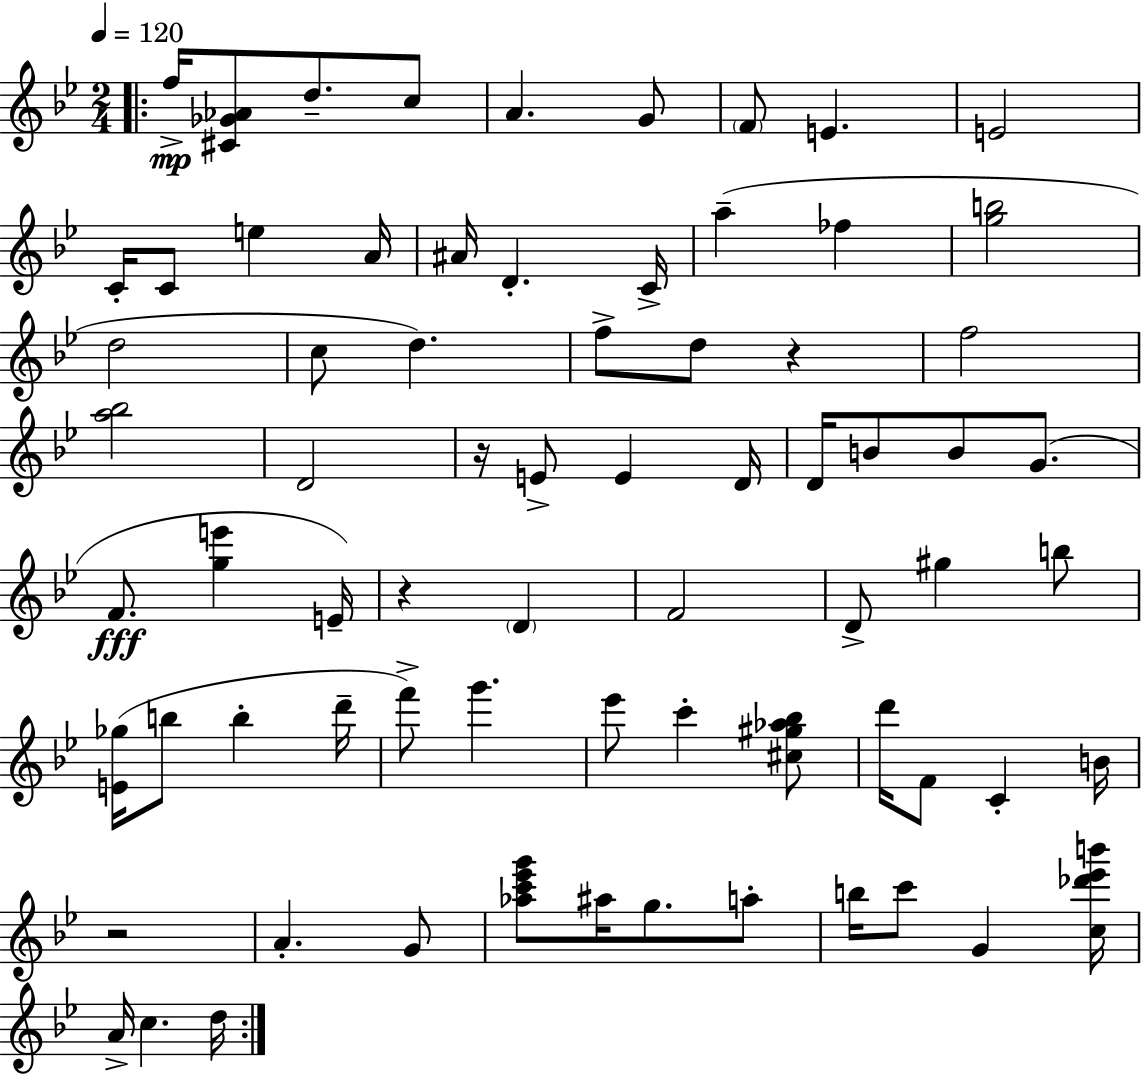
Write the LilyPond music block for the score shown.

{
  \clef treble
  \numericTimeSignature
  \time 2/4
  \key g \minor
  \tempo 4 = 120
  \repeat volta 2 { \bar ".|:" f''16->\mp <cis' ges' aes'>8 d''8.-- c''8 | a'4. g'8 | \parenthesize f'8 e'4. | e'2 | \break c'16-. c'8 e''4 a'16 | ais'16 d'4.-. c'16-> | a''4--( fes''4 | <g'' b''>2 | \break d''2 | c''8 d''4.) | f''8-> d''8 r4 | f''2 | \break <a'' bes''>2 | d'2 | r16 e'8-> e'4 d'16 | d'16 b'8 b'8 g'8.( | \break f'8.\fff <g'' e'''>4 e'16--) | r4 \parenthesize d'4 | f'2 | d'8-> gis''4 b''8 | \break <e' ges''>16( b''8 b''4-. d'''16-- | f'''8->) g'''4. | ees'''8 c'''4-. <cis'' gis'' aes'' bes''>8 | d'''16 f'8 c'4-. b'16 | \break r2 | a'4.-. g'8 | <aes'' c''' ees''' g'''>8 ais''16 g''8. a''8-. | b''16 c'''8 g'4 <c'' des''' ees''' b'''>16 | \break a'16-> c''4. d''16 | }
}